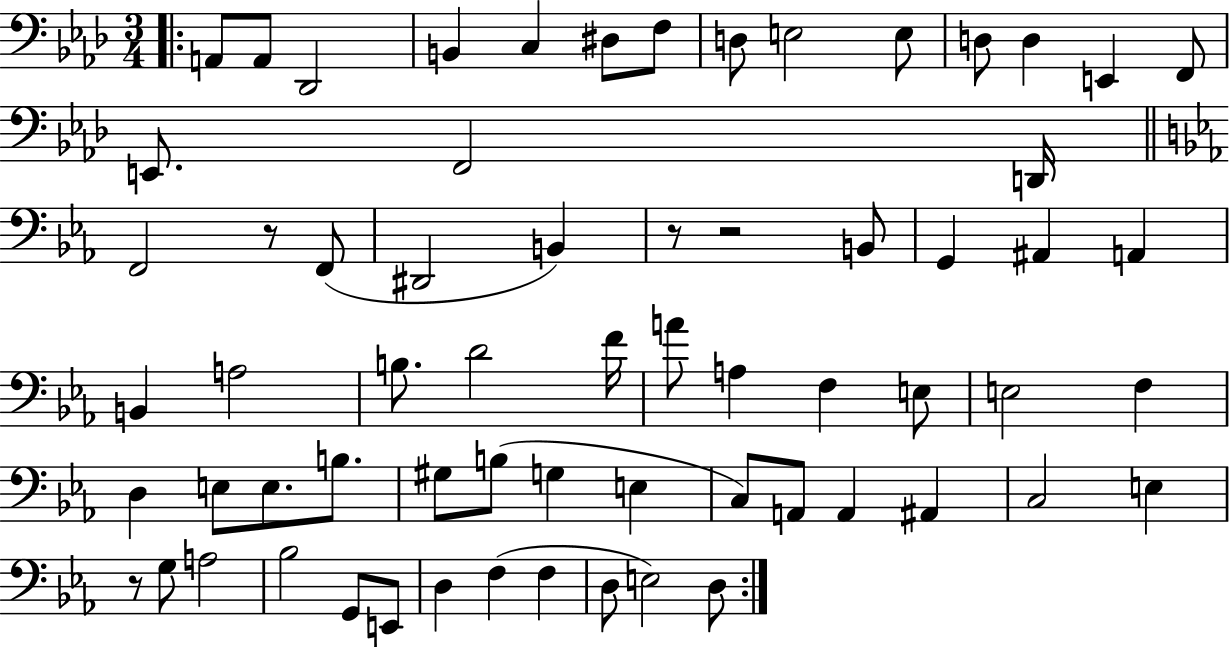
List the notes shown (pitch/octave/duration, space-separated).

A2/e A2/e Db2/h B2/q C3/q D#3/e F3/e D3/e E3/h E3/e D3/e D3/q E2/q F2/e E2/e. F2/h D2/s F2/h R/e F2/e D#2/h B2/q R/e R/h B2/e G2/q A#2/q A2/q B2/q A3/h B3/e. D4/h F4/s A4/e A3/q F3/q E3/e E3/h F3/q D3/q E3/e E3/e. B3/e. G#3/e B3/e G3/q E3/q C3/e A2/e A2/q A#2/q C3/h E3/q R/e G3/e A3/h Bb3/h G2/e E2/e D3/q F3/q F3/q D3/e E3/h D3/e